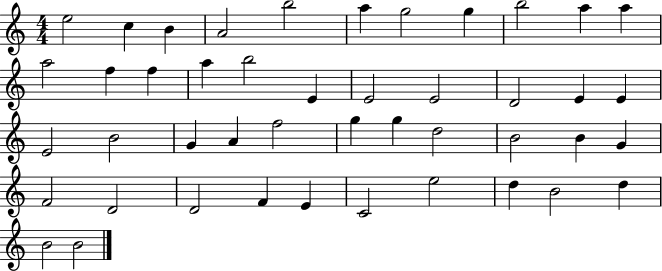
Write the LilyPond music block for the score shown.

{
  \clef treble
  \numericTimeSignature
  \time 4/4
  \key c \major
  e''2 c''4 b'4 | a'2 b''2 | a''4 g''2 g''4 | b''2 a''4 a''4 | \break a''2 f''4 f''4 | a''4 b''2 e'4 | e'2 e'2 | d'2 e'4 e'4 | \break e'2 b'2 | g'4 a'4 f''2 | g''4 g''4 d''2 | b'2 b'4 g'4 | \break f'2 d'2 | d'2 f'4 e'4 | c'2 e''2 | d''4 b'2 d''4 | \break b'2 b'2 | \bar "|."
}